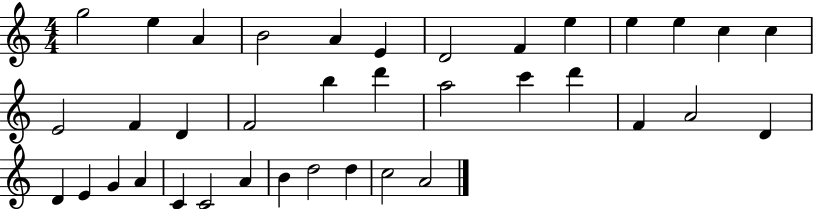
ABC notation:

X:1
T:
M:4/4
L:1/8
K:C
g4 e2 A2 | B4 A2 E2 | D4 F2 e2 | e2 e2 c2 c2 |
E4 F2 D2 | F4 b2 d'2 | a4 c'2 d'2 | F2 A4 D2 |
D2 E2 G2 A2 | C2 C4 A2 | B2 d4 d2 | c4 A4 |]